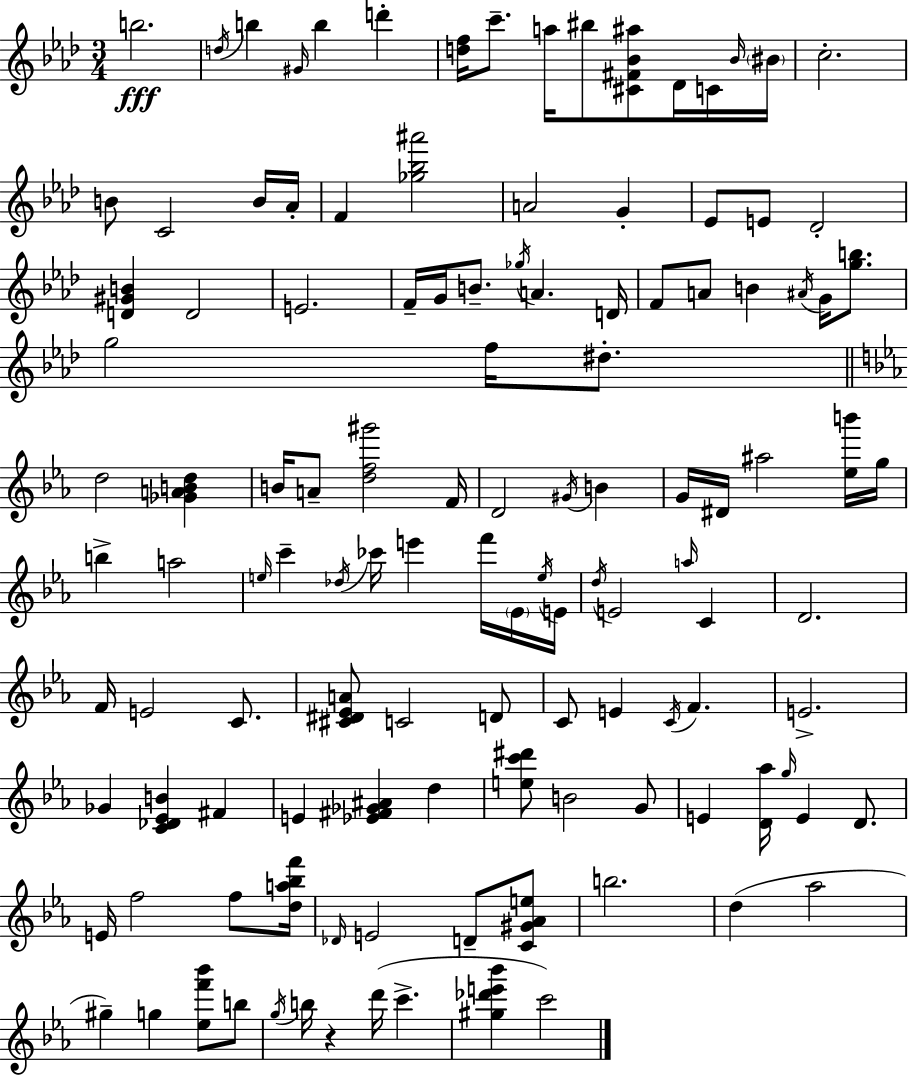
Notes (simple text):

B5/h. {D5/s} B5/q {G#4/s} B5/q D6/q [D5,F5]/s C6/e. A5/s B#5/e [C#4,F#4,Bb4,A#5]/e Db4/s C4/s {Bb4/s} B#4/s C5/h. B4/e C4/h B4/s Ab4/s F4/q [Gb5,Bb5,A#6]/h A4/h G4/q Eb4/e E4/e Db4/h [D4,G#4,B4]/q D4/h E4/h. F4/s G4/s B4/e. {Gb5/s} A4/q. D4/s F4/e A4/e B4/q {A#4/s} G4/s [G5,B5]/e. G5/h F5/s D#5/e. D5/h [Gb4,A4,B4,D5]/q B4/s A4/e [D5,F5,G#6]/h F4/s D4/h {G#4/s} B4/q G4/s D#4/s A#5/h [Eb5,B6]/s G5/s B5/q A5/h {E5/s} C6/q {Db5/s} Cb6/s E6/q F6/s Eb4/s {E5/s} E4/s {D5/s} E4/h {A5/s} C4/q D4/h. F4/s E4/h C4/e. [C#4,D#4,Eb4,A4]/e C4/h D4/e C4/e E4/q {C4/s} F4/q. E4/h. Gb4/q [C4,Db4,Eb4,B4]/q F#4/q E4/q [Eb4,F#4,Gb4,A#4]/q D5/q [E5,C6,D#6]/e B4/h G4/e E4/q [D4,Ab5]/s {G5/s} E4/q D4/e. E4/s F5/h F5/e [D5,A5,Bb5,F6]/s {Db4/s} E4/h D4/e [C4,G#4,Ab4,E5]/e B5/h. D5/q Ab5/h G#5/q G5/q [Eb5,F6,Bb6]/e B5/e {G5/s} B5/s R/q D6/s C6/q. [G#5,Db6,E6,Bb6]/q C6/h